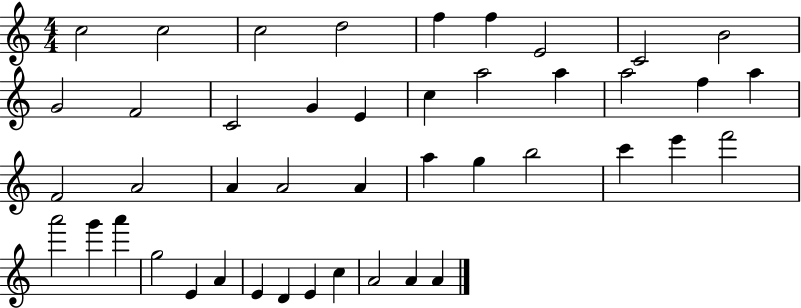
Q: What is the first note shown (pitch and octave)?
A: C5